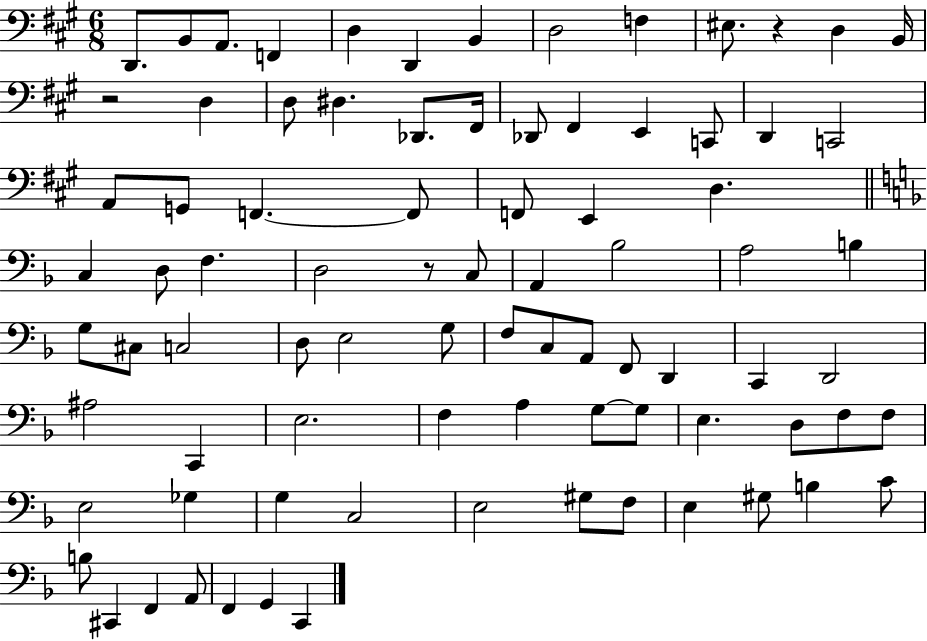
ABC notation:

X:1
T:
M:6/8
L:1/8
K:A clef=bass
D,,3/2 B,, A,,3/2 =F,,2 | D,2 D,,2 B,,2 | D,4 =F,2 | ^E,3/2 z2 D,2 B,,/2 |
z4 D,2 | D, ^D,3 _D,,3/2 F,,/2 | _D,, F,,2 E,,2 =C,, | D,,2 =C,,4 |
A,, =G,, =F,,3- =F,, | =F,, E,,2 D,3 ||
K:F clef=bass
C,2 D, F,3 | D,4 z C, | A,,2 B,4 | A,4 =B,2 |
G, ^C, =C,4 | D, E,4 G, | F, C, A,, F,, D,,2 | C,,2 D,,4 |
^A,4 C,,2 | E,6 | F,2 A,2 G,- G, | E,3 D, F, F, |
E,4 _G,2 | G,2 C,4 | E,4 ^G, F, | E,2 ^G, =B,2 C |
=B, ^C,,2 F,,2 A,, | F,,2 G,,2 C,,2 |]